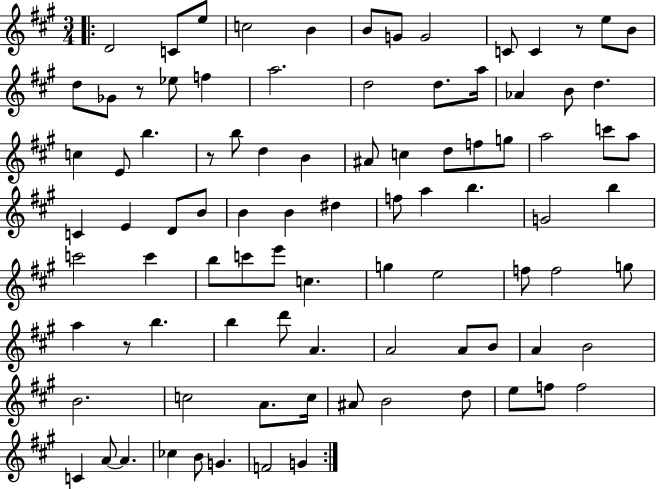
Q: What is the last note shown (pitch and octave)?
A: G4